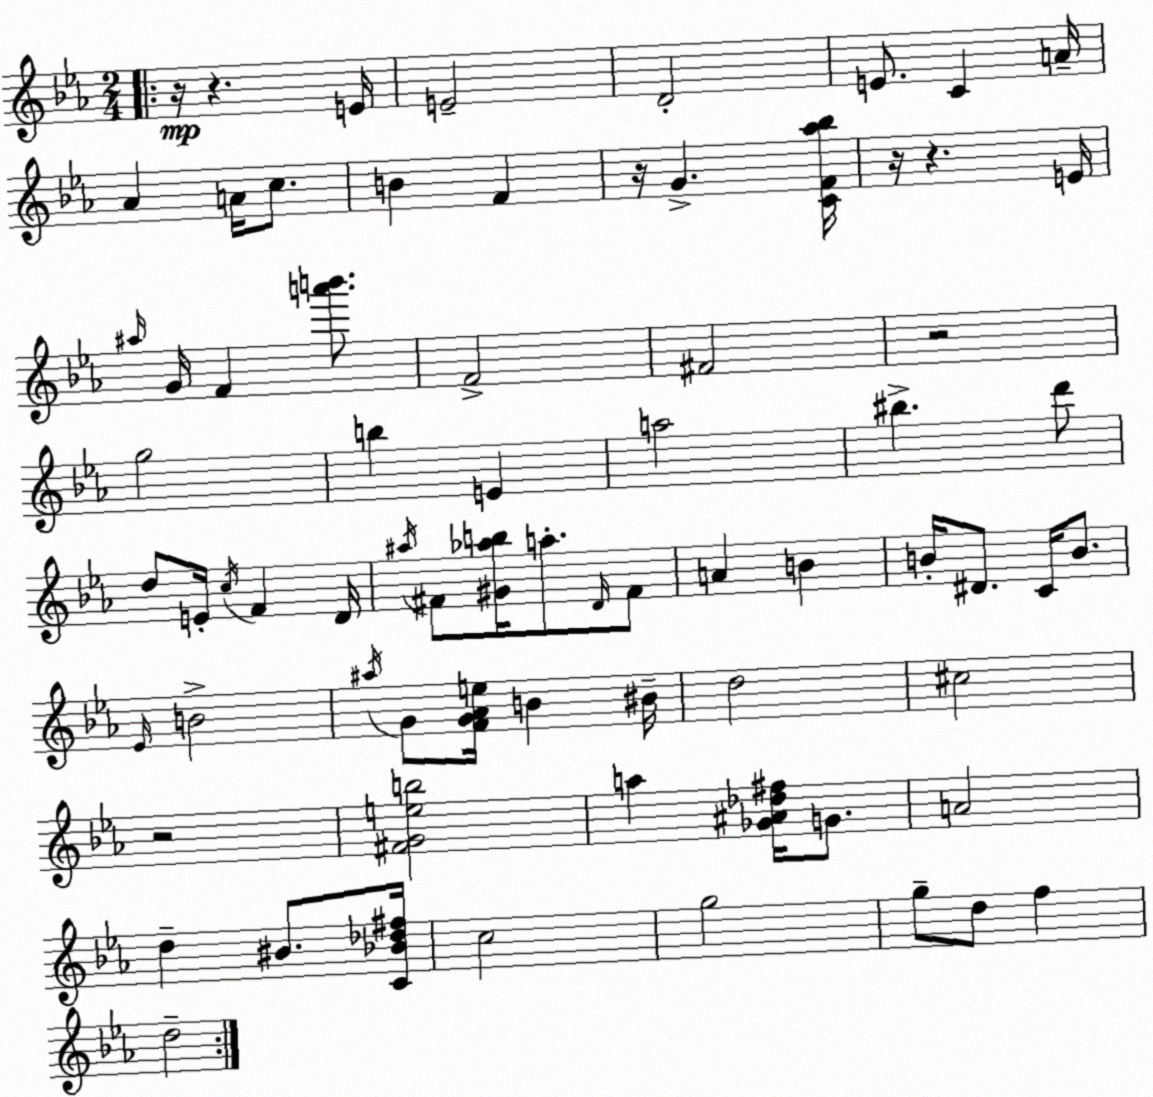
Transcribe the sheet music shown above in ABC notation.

X:1
T:
M:2/4
L:1/8
K:Cm
|: !mp!z/2 z3 =E/2 | !tenuto!=E4 | .D4 | =E3/2 C2 !tenuto!=A/2 |
A2 =A/2 c3/2 | =B2 F2 | z/2 !accent!G3 [CFab]/2 | z/2 z3 =E/2 |
{^a/2} G/2 F2 [=a'=b']3/2 | !accent!F4 | ^F4 | z4 |
g4 | =b2 =E2 | =a4 | !accent!^b3 d' |
d .=E/2 {/c/2} F2 D/2 | {/^a/2} ^F [^G_a=b]/2 .=a3/2 {D/2} ^F | =A2 =B2 | .=B/2 ^D3/2 C/2 =B3/2 |
{E/2} !accent!=B4 | {/^a/2} G [FG_A=e]/2 =B2 !tenuto!^B/2 | d4 | ^c4 |
z4 | [^FG=e=b]4 | =a2 [_G^A_d^f]/2 =G3/2 | =A4 |
!tenuto!d2 ^B3/2 [C_B_d^f]/2 | c4 | g4 | !tenuto!g d f2 |
!tenuto!d4 :|